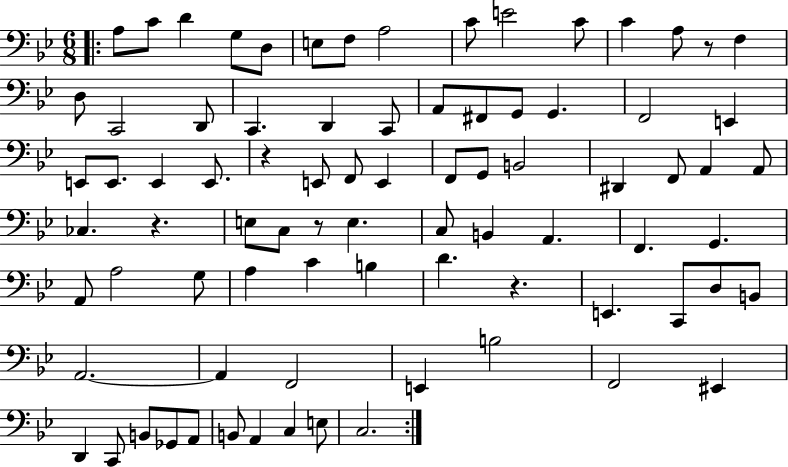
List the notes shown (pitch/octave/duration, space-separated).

A3/e C4/e D4/q G3/e D3/e E3/e F3/e A3/h C4/e E4/h C4/e C4/q A3/e R/e F3/q D3/e C2/h D2/e C2/q. D2/q C2/e A2/e F#2/e G2/e G2/q. F2/h E2/q E2/e E2/e. E2/q E2/e. R/q E2/e F2/e E2/q F2/e G2/e B2/h D#2/q F2/e A2/q A2/e Cb3/q. R/q. E3/e C3/e R/e E3/q. C3/e B2/q A2/q. F2/q. G2/q. A2/e A3/h G3/e A3/q C4/q B3/q D4/q. R/q. E2/q. C2/e D3/e B2/e A2/h. A2/q F2/h E2/q B3/h F2/h E#2/q D2/q C2/e B2/e Gb2/e A2/e B2/e A2/q C3/q E3/e C3/h.